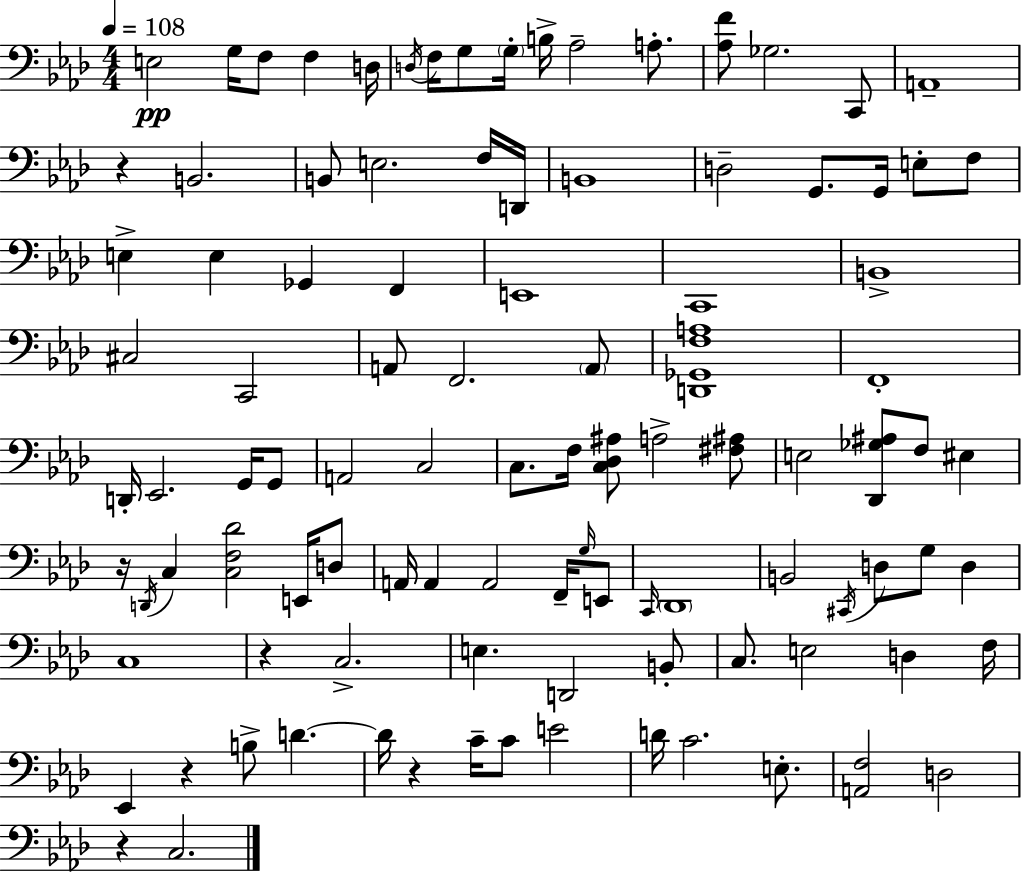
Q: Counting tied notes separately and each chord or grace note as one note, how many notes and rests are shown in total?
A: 102